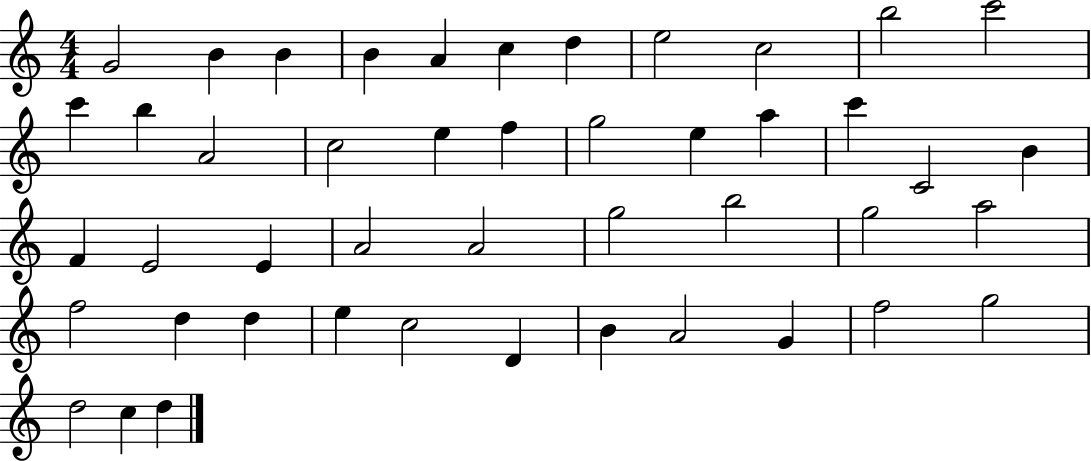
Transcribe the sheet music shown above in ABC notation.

X:1
T:
M:4/4
L:1/8
K:C
G4 B2 B2 | B2 A2 c2 d2 | e4 c4 | b4 c'4 |
c'2 b2 A4 | c4 e2 f2 | g4 e2 a2 | c'2 C4 B2 |
F2 E4 E2 | A4 A4 | g4 b4 | g4 a4 |
f4 d2 d2 | e2 c4 D2 | B2 A4 G2 | f4 g4 |
d4 c2 d2 |]